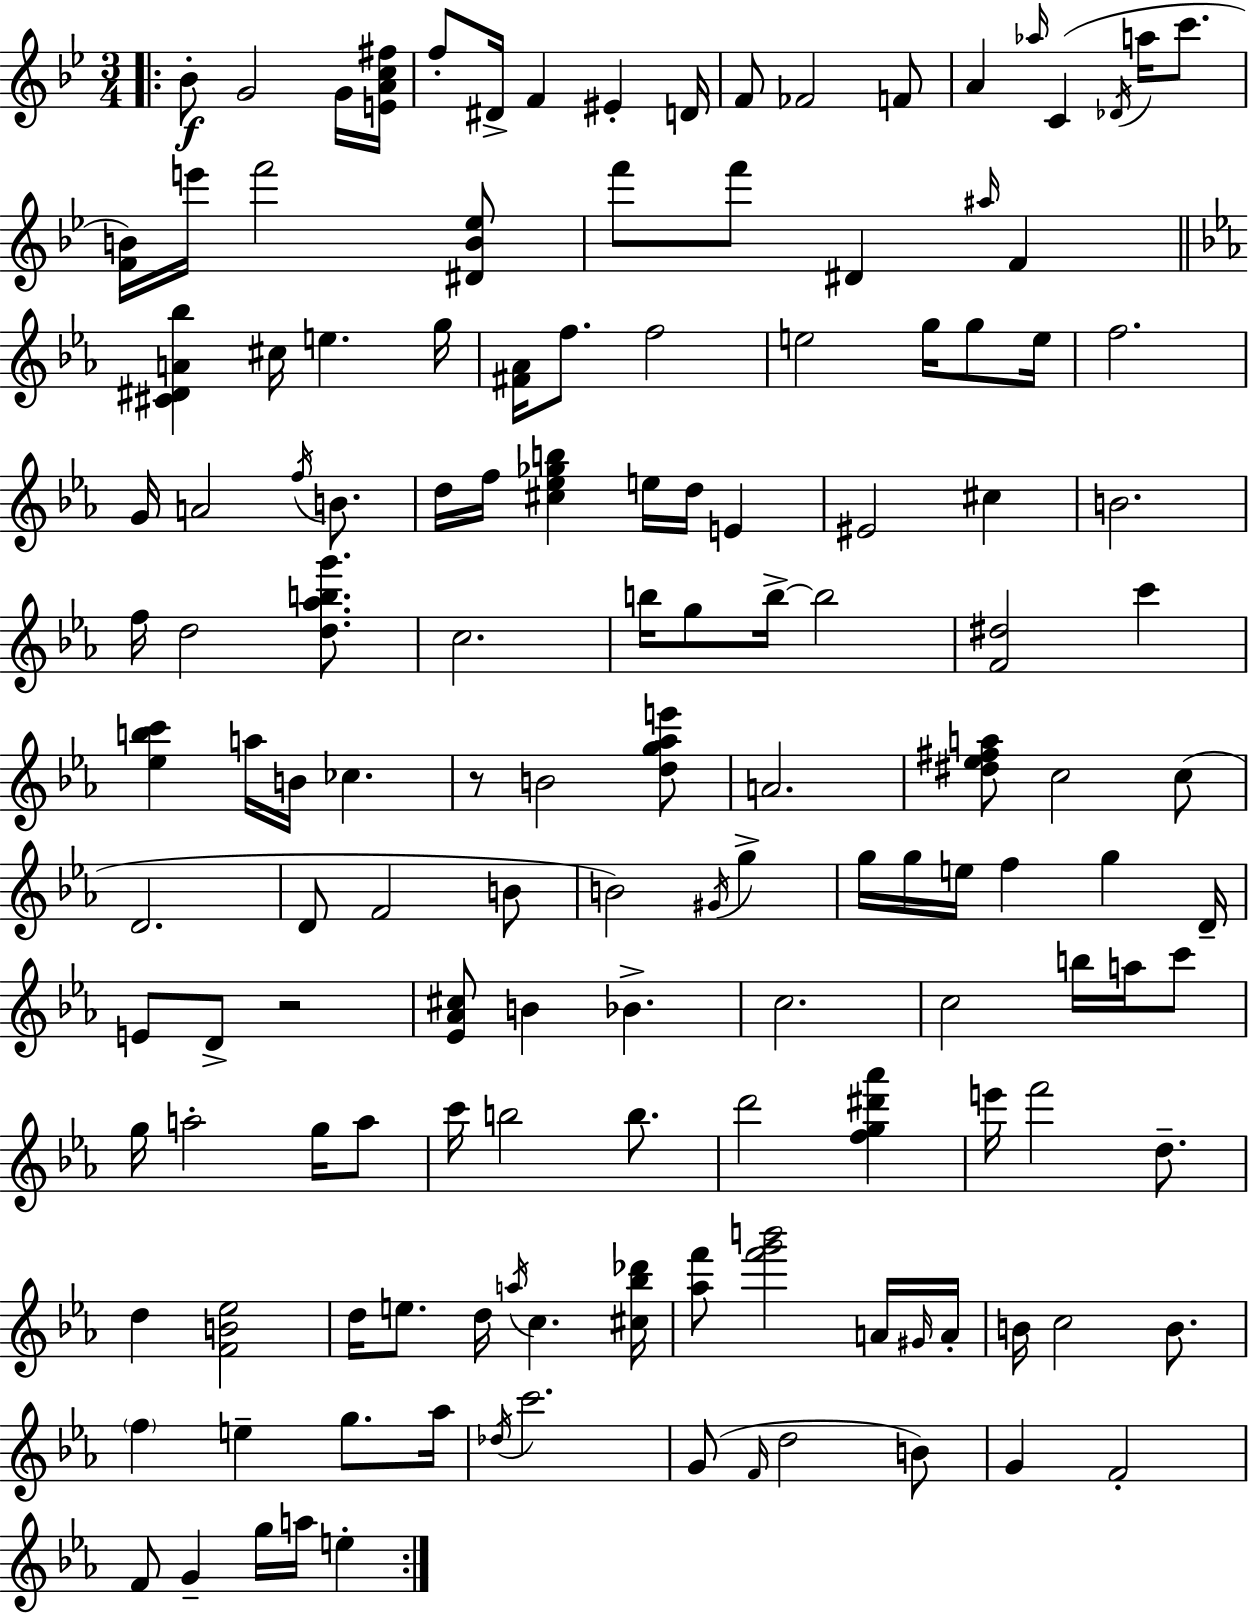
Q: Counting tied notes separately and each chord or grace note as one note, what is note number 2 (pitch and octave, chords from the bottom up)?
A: G4